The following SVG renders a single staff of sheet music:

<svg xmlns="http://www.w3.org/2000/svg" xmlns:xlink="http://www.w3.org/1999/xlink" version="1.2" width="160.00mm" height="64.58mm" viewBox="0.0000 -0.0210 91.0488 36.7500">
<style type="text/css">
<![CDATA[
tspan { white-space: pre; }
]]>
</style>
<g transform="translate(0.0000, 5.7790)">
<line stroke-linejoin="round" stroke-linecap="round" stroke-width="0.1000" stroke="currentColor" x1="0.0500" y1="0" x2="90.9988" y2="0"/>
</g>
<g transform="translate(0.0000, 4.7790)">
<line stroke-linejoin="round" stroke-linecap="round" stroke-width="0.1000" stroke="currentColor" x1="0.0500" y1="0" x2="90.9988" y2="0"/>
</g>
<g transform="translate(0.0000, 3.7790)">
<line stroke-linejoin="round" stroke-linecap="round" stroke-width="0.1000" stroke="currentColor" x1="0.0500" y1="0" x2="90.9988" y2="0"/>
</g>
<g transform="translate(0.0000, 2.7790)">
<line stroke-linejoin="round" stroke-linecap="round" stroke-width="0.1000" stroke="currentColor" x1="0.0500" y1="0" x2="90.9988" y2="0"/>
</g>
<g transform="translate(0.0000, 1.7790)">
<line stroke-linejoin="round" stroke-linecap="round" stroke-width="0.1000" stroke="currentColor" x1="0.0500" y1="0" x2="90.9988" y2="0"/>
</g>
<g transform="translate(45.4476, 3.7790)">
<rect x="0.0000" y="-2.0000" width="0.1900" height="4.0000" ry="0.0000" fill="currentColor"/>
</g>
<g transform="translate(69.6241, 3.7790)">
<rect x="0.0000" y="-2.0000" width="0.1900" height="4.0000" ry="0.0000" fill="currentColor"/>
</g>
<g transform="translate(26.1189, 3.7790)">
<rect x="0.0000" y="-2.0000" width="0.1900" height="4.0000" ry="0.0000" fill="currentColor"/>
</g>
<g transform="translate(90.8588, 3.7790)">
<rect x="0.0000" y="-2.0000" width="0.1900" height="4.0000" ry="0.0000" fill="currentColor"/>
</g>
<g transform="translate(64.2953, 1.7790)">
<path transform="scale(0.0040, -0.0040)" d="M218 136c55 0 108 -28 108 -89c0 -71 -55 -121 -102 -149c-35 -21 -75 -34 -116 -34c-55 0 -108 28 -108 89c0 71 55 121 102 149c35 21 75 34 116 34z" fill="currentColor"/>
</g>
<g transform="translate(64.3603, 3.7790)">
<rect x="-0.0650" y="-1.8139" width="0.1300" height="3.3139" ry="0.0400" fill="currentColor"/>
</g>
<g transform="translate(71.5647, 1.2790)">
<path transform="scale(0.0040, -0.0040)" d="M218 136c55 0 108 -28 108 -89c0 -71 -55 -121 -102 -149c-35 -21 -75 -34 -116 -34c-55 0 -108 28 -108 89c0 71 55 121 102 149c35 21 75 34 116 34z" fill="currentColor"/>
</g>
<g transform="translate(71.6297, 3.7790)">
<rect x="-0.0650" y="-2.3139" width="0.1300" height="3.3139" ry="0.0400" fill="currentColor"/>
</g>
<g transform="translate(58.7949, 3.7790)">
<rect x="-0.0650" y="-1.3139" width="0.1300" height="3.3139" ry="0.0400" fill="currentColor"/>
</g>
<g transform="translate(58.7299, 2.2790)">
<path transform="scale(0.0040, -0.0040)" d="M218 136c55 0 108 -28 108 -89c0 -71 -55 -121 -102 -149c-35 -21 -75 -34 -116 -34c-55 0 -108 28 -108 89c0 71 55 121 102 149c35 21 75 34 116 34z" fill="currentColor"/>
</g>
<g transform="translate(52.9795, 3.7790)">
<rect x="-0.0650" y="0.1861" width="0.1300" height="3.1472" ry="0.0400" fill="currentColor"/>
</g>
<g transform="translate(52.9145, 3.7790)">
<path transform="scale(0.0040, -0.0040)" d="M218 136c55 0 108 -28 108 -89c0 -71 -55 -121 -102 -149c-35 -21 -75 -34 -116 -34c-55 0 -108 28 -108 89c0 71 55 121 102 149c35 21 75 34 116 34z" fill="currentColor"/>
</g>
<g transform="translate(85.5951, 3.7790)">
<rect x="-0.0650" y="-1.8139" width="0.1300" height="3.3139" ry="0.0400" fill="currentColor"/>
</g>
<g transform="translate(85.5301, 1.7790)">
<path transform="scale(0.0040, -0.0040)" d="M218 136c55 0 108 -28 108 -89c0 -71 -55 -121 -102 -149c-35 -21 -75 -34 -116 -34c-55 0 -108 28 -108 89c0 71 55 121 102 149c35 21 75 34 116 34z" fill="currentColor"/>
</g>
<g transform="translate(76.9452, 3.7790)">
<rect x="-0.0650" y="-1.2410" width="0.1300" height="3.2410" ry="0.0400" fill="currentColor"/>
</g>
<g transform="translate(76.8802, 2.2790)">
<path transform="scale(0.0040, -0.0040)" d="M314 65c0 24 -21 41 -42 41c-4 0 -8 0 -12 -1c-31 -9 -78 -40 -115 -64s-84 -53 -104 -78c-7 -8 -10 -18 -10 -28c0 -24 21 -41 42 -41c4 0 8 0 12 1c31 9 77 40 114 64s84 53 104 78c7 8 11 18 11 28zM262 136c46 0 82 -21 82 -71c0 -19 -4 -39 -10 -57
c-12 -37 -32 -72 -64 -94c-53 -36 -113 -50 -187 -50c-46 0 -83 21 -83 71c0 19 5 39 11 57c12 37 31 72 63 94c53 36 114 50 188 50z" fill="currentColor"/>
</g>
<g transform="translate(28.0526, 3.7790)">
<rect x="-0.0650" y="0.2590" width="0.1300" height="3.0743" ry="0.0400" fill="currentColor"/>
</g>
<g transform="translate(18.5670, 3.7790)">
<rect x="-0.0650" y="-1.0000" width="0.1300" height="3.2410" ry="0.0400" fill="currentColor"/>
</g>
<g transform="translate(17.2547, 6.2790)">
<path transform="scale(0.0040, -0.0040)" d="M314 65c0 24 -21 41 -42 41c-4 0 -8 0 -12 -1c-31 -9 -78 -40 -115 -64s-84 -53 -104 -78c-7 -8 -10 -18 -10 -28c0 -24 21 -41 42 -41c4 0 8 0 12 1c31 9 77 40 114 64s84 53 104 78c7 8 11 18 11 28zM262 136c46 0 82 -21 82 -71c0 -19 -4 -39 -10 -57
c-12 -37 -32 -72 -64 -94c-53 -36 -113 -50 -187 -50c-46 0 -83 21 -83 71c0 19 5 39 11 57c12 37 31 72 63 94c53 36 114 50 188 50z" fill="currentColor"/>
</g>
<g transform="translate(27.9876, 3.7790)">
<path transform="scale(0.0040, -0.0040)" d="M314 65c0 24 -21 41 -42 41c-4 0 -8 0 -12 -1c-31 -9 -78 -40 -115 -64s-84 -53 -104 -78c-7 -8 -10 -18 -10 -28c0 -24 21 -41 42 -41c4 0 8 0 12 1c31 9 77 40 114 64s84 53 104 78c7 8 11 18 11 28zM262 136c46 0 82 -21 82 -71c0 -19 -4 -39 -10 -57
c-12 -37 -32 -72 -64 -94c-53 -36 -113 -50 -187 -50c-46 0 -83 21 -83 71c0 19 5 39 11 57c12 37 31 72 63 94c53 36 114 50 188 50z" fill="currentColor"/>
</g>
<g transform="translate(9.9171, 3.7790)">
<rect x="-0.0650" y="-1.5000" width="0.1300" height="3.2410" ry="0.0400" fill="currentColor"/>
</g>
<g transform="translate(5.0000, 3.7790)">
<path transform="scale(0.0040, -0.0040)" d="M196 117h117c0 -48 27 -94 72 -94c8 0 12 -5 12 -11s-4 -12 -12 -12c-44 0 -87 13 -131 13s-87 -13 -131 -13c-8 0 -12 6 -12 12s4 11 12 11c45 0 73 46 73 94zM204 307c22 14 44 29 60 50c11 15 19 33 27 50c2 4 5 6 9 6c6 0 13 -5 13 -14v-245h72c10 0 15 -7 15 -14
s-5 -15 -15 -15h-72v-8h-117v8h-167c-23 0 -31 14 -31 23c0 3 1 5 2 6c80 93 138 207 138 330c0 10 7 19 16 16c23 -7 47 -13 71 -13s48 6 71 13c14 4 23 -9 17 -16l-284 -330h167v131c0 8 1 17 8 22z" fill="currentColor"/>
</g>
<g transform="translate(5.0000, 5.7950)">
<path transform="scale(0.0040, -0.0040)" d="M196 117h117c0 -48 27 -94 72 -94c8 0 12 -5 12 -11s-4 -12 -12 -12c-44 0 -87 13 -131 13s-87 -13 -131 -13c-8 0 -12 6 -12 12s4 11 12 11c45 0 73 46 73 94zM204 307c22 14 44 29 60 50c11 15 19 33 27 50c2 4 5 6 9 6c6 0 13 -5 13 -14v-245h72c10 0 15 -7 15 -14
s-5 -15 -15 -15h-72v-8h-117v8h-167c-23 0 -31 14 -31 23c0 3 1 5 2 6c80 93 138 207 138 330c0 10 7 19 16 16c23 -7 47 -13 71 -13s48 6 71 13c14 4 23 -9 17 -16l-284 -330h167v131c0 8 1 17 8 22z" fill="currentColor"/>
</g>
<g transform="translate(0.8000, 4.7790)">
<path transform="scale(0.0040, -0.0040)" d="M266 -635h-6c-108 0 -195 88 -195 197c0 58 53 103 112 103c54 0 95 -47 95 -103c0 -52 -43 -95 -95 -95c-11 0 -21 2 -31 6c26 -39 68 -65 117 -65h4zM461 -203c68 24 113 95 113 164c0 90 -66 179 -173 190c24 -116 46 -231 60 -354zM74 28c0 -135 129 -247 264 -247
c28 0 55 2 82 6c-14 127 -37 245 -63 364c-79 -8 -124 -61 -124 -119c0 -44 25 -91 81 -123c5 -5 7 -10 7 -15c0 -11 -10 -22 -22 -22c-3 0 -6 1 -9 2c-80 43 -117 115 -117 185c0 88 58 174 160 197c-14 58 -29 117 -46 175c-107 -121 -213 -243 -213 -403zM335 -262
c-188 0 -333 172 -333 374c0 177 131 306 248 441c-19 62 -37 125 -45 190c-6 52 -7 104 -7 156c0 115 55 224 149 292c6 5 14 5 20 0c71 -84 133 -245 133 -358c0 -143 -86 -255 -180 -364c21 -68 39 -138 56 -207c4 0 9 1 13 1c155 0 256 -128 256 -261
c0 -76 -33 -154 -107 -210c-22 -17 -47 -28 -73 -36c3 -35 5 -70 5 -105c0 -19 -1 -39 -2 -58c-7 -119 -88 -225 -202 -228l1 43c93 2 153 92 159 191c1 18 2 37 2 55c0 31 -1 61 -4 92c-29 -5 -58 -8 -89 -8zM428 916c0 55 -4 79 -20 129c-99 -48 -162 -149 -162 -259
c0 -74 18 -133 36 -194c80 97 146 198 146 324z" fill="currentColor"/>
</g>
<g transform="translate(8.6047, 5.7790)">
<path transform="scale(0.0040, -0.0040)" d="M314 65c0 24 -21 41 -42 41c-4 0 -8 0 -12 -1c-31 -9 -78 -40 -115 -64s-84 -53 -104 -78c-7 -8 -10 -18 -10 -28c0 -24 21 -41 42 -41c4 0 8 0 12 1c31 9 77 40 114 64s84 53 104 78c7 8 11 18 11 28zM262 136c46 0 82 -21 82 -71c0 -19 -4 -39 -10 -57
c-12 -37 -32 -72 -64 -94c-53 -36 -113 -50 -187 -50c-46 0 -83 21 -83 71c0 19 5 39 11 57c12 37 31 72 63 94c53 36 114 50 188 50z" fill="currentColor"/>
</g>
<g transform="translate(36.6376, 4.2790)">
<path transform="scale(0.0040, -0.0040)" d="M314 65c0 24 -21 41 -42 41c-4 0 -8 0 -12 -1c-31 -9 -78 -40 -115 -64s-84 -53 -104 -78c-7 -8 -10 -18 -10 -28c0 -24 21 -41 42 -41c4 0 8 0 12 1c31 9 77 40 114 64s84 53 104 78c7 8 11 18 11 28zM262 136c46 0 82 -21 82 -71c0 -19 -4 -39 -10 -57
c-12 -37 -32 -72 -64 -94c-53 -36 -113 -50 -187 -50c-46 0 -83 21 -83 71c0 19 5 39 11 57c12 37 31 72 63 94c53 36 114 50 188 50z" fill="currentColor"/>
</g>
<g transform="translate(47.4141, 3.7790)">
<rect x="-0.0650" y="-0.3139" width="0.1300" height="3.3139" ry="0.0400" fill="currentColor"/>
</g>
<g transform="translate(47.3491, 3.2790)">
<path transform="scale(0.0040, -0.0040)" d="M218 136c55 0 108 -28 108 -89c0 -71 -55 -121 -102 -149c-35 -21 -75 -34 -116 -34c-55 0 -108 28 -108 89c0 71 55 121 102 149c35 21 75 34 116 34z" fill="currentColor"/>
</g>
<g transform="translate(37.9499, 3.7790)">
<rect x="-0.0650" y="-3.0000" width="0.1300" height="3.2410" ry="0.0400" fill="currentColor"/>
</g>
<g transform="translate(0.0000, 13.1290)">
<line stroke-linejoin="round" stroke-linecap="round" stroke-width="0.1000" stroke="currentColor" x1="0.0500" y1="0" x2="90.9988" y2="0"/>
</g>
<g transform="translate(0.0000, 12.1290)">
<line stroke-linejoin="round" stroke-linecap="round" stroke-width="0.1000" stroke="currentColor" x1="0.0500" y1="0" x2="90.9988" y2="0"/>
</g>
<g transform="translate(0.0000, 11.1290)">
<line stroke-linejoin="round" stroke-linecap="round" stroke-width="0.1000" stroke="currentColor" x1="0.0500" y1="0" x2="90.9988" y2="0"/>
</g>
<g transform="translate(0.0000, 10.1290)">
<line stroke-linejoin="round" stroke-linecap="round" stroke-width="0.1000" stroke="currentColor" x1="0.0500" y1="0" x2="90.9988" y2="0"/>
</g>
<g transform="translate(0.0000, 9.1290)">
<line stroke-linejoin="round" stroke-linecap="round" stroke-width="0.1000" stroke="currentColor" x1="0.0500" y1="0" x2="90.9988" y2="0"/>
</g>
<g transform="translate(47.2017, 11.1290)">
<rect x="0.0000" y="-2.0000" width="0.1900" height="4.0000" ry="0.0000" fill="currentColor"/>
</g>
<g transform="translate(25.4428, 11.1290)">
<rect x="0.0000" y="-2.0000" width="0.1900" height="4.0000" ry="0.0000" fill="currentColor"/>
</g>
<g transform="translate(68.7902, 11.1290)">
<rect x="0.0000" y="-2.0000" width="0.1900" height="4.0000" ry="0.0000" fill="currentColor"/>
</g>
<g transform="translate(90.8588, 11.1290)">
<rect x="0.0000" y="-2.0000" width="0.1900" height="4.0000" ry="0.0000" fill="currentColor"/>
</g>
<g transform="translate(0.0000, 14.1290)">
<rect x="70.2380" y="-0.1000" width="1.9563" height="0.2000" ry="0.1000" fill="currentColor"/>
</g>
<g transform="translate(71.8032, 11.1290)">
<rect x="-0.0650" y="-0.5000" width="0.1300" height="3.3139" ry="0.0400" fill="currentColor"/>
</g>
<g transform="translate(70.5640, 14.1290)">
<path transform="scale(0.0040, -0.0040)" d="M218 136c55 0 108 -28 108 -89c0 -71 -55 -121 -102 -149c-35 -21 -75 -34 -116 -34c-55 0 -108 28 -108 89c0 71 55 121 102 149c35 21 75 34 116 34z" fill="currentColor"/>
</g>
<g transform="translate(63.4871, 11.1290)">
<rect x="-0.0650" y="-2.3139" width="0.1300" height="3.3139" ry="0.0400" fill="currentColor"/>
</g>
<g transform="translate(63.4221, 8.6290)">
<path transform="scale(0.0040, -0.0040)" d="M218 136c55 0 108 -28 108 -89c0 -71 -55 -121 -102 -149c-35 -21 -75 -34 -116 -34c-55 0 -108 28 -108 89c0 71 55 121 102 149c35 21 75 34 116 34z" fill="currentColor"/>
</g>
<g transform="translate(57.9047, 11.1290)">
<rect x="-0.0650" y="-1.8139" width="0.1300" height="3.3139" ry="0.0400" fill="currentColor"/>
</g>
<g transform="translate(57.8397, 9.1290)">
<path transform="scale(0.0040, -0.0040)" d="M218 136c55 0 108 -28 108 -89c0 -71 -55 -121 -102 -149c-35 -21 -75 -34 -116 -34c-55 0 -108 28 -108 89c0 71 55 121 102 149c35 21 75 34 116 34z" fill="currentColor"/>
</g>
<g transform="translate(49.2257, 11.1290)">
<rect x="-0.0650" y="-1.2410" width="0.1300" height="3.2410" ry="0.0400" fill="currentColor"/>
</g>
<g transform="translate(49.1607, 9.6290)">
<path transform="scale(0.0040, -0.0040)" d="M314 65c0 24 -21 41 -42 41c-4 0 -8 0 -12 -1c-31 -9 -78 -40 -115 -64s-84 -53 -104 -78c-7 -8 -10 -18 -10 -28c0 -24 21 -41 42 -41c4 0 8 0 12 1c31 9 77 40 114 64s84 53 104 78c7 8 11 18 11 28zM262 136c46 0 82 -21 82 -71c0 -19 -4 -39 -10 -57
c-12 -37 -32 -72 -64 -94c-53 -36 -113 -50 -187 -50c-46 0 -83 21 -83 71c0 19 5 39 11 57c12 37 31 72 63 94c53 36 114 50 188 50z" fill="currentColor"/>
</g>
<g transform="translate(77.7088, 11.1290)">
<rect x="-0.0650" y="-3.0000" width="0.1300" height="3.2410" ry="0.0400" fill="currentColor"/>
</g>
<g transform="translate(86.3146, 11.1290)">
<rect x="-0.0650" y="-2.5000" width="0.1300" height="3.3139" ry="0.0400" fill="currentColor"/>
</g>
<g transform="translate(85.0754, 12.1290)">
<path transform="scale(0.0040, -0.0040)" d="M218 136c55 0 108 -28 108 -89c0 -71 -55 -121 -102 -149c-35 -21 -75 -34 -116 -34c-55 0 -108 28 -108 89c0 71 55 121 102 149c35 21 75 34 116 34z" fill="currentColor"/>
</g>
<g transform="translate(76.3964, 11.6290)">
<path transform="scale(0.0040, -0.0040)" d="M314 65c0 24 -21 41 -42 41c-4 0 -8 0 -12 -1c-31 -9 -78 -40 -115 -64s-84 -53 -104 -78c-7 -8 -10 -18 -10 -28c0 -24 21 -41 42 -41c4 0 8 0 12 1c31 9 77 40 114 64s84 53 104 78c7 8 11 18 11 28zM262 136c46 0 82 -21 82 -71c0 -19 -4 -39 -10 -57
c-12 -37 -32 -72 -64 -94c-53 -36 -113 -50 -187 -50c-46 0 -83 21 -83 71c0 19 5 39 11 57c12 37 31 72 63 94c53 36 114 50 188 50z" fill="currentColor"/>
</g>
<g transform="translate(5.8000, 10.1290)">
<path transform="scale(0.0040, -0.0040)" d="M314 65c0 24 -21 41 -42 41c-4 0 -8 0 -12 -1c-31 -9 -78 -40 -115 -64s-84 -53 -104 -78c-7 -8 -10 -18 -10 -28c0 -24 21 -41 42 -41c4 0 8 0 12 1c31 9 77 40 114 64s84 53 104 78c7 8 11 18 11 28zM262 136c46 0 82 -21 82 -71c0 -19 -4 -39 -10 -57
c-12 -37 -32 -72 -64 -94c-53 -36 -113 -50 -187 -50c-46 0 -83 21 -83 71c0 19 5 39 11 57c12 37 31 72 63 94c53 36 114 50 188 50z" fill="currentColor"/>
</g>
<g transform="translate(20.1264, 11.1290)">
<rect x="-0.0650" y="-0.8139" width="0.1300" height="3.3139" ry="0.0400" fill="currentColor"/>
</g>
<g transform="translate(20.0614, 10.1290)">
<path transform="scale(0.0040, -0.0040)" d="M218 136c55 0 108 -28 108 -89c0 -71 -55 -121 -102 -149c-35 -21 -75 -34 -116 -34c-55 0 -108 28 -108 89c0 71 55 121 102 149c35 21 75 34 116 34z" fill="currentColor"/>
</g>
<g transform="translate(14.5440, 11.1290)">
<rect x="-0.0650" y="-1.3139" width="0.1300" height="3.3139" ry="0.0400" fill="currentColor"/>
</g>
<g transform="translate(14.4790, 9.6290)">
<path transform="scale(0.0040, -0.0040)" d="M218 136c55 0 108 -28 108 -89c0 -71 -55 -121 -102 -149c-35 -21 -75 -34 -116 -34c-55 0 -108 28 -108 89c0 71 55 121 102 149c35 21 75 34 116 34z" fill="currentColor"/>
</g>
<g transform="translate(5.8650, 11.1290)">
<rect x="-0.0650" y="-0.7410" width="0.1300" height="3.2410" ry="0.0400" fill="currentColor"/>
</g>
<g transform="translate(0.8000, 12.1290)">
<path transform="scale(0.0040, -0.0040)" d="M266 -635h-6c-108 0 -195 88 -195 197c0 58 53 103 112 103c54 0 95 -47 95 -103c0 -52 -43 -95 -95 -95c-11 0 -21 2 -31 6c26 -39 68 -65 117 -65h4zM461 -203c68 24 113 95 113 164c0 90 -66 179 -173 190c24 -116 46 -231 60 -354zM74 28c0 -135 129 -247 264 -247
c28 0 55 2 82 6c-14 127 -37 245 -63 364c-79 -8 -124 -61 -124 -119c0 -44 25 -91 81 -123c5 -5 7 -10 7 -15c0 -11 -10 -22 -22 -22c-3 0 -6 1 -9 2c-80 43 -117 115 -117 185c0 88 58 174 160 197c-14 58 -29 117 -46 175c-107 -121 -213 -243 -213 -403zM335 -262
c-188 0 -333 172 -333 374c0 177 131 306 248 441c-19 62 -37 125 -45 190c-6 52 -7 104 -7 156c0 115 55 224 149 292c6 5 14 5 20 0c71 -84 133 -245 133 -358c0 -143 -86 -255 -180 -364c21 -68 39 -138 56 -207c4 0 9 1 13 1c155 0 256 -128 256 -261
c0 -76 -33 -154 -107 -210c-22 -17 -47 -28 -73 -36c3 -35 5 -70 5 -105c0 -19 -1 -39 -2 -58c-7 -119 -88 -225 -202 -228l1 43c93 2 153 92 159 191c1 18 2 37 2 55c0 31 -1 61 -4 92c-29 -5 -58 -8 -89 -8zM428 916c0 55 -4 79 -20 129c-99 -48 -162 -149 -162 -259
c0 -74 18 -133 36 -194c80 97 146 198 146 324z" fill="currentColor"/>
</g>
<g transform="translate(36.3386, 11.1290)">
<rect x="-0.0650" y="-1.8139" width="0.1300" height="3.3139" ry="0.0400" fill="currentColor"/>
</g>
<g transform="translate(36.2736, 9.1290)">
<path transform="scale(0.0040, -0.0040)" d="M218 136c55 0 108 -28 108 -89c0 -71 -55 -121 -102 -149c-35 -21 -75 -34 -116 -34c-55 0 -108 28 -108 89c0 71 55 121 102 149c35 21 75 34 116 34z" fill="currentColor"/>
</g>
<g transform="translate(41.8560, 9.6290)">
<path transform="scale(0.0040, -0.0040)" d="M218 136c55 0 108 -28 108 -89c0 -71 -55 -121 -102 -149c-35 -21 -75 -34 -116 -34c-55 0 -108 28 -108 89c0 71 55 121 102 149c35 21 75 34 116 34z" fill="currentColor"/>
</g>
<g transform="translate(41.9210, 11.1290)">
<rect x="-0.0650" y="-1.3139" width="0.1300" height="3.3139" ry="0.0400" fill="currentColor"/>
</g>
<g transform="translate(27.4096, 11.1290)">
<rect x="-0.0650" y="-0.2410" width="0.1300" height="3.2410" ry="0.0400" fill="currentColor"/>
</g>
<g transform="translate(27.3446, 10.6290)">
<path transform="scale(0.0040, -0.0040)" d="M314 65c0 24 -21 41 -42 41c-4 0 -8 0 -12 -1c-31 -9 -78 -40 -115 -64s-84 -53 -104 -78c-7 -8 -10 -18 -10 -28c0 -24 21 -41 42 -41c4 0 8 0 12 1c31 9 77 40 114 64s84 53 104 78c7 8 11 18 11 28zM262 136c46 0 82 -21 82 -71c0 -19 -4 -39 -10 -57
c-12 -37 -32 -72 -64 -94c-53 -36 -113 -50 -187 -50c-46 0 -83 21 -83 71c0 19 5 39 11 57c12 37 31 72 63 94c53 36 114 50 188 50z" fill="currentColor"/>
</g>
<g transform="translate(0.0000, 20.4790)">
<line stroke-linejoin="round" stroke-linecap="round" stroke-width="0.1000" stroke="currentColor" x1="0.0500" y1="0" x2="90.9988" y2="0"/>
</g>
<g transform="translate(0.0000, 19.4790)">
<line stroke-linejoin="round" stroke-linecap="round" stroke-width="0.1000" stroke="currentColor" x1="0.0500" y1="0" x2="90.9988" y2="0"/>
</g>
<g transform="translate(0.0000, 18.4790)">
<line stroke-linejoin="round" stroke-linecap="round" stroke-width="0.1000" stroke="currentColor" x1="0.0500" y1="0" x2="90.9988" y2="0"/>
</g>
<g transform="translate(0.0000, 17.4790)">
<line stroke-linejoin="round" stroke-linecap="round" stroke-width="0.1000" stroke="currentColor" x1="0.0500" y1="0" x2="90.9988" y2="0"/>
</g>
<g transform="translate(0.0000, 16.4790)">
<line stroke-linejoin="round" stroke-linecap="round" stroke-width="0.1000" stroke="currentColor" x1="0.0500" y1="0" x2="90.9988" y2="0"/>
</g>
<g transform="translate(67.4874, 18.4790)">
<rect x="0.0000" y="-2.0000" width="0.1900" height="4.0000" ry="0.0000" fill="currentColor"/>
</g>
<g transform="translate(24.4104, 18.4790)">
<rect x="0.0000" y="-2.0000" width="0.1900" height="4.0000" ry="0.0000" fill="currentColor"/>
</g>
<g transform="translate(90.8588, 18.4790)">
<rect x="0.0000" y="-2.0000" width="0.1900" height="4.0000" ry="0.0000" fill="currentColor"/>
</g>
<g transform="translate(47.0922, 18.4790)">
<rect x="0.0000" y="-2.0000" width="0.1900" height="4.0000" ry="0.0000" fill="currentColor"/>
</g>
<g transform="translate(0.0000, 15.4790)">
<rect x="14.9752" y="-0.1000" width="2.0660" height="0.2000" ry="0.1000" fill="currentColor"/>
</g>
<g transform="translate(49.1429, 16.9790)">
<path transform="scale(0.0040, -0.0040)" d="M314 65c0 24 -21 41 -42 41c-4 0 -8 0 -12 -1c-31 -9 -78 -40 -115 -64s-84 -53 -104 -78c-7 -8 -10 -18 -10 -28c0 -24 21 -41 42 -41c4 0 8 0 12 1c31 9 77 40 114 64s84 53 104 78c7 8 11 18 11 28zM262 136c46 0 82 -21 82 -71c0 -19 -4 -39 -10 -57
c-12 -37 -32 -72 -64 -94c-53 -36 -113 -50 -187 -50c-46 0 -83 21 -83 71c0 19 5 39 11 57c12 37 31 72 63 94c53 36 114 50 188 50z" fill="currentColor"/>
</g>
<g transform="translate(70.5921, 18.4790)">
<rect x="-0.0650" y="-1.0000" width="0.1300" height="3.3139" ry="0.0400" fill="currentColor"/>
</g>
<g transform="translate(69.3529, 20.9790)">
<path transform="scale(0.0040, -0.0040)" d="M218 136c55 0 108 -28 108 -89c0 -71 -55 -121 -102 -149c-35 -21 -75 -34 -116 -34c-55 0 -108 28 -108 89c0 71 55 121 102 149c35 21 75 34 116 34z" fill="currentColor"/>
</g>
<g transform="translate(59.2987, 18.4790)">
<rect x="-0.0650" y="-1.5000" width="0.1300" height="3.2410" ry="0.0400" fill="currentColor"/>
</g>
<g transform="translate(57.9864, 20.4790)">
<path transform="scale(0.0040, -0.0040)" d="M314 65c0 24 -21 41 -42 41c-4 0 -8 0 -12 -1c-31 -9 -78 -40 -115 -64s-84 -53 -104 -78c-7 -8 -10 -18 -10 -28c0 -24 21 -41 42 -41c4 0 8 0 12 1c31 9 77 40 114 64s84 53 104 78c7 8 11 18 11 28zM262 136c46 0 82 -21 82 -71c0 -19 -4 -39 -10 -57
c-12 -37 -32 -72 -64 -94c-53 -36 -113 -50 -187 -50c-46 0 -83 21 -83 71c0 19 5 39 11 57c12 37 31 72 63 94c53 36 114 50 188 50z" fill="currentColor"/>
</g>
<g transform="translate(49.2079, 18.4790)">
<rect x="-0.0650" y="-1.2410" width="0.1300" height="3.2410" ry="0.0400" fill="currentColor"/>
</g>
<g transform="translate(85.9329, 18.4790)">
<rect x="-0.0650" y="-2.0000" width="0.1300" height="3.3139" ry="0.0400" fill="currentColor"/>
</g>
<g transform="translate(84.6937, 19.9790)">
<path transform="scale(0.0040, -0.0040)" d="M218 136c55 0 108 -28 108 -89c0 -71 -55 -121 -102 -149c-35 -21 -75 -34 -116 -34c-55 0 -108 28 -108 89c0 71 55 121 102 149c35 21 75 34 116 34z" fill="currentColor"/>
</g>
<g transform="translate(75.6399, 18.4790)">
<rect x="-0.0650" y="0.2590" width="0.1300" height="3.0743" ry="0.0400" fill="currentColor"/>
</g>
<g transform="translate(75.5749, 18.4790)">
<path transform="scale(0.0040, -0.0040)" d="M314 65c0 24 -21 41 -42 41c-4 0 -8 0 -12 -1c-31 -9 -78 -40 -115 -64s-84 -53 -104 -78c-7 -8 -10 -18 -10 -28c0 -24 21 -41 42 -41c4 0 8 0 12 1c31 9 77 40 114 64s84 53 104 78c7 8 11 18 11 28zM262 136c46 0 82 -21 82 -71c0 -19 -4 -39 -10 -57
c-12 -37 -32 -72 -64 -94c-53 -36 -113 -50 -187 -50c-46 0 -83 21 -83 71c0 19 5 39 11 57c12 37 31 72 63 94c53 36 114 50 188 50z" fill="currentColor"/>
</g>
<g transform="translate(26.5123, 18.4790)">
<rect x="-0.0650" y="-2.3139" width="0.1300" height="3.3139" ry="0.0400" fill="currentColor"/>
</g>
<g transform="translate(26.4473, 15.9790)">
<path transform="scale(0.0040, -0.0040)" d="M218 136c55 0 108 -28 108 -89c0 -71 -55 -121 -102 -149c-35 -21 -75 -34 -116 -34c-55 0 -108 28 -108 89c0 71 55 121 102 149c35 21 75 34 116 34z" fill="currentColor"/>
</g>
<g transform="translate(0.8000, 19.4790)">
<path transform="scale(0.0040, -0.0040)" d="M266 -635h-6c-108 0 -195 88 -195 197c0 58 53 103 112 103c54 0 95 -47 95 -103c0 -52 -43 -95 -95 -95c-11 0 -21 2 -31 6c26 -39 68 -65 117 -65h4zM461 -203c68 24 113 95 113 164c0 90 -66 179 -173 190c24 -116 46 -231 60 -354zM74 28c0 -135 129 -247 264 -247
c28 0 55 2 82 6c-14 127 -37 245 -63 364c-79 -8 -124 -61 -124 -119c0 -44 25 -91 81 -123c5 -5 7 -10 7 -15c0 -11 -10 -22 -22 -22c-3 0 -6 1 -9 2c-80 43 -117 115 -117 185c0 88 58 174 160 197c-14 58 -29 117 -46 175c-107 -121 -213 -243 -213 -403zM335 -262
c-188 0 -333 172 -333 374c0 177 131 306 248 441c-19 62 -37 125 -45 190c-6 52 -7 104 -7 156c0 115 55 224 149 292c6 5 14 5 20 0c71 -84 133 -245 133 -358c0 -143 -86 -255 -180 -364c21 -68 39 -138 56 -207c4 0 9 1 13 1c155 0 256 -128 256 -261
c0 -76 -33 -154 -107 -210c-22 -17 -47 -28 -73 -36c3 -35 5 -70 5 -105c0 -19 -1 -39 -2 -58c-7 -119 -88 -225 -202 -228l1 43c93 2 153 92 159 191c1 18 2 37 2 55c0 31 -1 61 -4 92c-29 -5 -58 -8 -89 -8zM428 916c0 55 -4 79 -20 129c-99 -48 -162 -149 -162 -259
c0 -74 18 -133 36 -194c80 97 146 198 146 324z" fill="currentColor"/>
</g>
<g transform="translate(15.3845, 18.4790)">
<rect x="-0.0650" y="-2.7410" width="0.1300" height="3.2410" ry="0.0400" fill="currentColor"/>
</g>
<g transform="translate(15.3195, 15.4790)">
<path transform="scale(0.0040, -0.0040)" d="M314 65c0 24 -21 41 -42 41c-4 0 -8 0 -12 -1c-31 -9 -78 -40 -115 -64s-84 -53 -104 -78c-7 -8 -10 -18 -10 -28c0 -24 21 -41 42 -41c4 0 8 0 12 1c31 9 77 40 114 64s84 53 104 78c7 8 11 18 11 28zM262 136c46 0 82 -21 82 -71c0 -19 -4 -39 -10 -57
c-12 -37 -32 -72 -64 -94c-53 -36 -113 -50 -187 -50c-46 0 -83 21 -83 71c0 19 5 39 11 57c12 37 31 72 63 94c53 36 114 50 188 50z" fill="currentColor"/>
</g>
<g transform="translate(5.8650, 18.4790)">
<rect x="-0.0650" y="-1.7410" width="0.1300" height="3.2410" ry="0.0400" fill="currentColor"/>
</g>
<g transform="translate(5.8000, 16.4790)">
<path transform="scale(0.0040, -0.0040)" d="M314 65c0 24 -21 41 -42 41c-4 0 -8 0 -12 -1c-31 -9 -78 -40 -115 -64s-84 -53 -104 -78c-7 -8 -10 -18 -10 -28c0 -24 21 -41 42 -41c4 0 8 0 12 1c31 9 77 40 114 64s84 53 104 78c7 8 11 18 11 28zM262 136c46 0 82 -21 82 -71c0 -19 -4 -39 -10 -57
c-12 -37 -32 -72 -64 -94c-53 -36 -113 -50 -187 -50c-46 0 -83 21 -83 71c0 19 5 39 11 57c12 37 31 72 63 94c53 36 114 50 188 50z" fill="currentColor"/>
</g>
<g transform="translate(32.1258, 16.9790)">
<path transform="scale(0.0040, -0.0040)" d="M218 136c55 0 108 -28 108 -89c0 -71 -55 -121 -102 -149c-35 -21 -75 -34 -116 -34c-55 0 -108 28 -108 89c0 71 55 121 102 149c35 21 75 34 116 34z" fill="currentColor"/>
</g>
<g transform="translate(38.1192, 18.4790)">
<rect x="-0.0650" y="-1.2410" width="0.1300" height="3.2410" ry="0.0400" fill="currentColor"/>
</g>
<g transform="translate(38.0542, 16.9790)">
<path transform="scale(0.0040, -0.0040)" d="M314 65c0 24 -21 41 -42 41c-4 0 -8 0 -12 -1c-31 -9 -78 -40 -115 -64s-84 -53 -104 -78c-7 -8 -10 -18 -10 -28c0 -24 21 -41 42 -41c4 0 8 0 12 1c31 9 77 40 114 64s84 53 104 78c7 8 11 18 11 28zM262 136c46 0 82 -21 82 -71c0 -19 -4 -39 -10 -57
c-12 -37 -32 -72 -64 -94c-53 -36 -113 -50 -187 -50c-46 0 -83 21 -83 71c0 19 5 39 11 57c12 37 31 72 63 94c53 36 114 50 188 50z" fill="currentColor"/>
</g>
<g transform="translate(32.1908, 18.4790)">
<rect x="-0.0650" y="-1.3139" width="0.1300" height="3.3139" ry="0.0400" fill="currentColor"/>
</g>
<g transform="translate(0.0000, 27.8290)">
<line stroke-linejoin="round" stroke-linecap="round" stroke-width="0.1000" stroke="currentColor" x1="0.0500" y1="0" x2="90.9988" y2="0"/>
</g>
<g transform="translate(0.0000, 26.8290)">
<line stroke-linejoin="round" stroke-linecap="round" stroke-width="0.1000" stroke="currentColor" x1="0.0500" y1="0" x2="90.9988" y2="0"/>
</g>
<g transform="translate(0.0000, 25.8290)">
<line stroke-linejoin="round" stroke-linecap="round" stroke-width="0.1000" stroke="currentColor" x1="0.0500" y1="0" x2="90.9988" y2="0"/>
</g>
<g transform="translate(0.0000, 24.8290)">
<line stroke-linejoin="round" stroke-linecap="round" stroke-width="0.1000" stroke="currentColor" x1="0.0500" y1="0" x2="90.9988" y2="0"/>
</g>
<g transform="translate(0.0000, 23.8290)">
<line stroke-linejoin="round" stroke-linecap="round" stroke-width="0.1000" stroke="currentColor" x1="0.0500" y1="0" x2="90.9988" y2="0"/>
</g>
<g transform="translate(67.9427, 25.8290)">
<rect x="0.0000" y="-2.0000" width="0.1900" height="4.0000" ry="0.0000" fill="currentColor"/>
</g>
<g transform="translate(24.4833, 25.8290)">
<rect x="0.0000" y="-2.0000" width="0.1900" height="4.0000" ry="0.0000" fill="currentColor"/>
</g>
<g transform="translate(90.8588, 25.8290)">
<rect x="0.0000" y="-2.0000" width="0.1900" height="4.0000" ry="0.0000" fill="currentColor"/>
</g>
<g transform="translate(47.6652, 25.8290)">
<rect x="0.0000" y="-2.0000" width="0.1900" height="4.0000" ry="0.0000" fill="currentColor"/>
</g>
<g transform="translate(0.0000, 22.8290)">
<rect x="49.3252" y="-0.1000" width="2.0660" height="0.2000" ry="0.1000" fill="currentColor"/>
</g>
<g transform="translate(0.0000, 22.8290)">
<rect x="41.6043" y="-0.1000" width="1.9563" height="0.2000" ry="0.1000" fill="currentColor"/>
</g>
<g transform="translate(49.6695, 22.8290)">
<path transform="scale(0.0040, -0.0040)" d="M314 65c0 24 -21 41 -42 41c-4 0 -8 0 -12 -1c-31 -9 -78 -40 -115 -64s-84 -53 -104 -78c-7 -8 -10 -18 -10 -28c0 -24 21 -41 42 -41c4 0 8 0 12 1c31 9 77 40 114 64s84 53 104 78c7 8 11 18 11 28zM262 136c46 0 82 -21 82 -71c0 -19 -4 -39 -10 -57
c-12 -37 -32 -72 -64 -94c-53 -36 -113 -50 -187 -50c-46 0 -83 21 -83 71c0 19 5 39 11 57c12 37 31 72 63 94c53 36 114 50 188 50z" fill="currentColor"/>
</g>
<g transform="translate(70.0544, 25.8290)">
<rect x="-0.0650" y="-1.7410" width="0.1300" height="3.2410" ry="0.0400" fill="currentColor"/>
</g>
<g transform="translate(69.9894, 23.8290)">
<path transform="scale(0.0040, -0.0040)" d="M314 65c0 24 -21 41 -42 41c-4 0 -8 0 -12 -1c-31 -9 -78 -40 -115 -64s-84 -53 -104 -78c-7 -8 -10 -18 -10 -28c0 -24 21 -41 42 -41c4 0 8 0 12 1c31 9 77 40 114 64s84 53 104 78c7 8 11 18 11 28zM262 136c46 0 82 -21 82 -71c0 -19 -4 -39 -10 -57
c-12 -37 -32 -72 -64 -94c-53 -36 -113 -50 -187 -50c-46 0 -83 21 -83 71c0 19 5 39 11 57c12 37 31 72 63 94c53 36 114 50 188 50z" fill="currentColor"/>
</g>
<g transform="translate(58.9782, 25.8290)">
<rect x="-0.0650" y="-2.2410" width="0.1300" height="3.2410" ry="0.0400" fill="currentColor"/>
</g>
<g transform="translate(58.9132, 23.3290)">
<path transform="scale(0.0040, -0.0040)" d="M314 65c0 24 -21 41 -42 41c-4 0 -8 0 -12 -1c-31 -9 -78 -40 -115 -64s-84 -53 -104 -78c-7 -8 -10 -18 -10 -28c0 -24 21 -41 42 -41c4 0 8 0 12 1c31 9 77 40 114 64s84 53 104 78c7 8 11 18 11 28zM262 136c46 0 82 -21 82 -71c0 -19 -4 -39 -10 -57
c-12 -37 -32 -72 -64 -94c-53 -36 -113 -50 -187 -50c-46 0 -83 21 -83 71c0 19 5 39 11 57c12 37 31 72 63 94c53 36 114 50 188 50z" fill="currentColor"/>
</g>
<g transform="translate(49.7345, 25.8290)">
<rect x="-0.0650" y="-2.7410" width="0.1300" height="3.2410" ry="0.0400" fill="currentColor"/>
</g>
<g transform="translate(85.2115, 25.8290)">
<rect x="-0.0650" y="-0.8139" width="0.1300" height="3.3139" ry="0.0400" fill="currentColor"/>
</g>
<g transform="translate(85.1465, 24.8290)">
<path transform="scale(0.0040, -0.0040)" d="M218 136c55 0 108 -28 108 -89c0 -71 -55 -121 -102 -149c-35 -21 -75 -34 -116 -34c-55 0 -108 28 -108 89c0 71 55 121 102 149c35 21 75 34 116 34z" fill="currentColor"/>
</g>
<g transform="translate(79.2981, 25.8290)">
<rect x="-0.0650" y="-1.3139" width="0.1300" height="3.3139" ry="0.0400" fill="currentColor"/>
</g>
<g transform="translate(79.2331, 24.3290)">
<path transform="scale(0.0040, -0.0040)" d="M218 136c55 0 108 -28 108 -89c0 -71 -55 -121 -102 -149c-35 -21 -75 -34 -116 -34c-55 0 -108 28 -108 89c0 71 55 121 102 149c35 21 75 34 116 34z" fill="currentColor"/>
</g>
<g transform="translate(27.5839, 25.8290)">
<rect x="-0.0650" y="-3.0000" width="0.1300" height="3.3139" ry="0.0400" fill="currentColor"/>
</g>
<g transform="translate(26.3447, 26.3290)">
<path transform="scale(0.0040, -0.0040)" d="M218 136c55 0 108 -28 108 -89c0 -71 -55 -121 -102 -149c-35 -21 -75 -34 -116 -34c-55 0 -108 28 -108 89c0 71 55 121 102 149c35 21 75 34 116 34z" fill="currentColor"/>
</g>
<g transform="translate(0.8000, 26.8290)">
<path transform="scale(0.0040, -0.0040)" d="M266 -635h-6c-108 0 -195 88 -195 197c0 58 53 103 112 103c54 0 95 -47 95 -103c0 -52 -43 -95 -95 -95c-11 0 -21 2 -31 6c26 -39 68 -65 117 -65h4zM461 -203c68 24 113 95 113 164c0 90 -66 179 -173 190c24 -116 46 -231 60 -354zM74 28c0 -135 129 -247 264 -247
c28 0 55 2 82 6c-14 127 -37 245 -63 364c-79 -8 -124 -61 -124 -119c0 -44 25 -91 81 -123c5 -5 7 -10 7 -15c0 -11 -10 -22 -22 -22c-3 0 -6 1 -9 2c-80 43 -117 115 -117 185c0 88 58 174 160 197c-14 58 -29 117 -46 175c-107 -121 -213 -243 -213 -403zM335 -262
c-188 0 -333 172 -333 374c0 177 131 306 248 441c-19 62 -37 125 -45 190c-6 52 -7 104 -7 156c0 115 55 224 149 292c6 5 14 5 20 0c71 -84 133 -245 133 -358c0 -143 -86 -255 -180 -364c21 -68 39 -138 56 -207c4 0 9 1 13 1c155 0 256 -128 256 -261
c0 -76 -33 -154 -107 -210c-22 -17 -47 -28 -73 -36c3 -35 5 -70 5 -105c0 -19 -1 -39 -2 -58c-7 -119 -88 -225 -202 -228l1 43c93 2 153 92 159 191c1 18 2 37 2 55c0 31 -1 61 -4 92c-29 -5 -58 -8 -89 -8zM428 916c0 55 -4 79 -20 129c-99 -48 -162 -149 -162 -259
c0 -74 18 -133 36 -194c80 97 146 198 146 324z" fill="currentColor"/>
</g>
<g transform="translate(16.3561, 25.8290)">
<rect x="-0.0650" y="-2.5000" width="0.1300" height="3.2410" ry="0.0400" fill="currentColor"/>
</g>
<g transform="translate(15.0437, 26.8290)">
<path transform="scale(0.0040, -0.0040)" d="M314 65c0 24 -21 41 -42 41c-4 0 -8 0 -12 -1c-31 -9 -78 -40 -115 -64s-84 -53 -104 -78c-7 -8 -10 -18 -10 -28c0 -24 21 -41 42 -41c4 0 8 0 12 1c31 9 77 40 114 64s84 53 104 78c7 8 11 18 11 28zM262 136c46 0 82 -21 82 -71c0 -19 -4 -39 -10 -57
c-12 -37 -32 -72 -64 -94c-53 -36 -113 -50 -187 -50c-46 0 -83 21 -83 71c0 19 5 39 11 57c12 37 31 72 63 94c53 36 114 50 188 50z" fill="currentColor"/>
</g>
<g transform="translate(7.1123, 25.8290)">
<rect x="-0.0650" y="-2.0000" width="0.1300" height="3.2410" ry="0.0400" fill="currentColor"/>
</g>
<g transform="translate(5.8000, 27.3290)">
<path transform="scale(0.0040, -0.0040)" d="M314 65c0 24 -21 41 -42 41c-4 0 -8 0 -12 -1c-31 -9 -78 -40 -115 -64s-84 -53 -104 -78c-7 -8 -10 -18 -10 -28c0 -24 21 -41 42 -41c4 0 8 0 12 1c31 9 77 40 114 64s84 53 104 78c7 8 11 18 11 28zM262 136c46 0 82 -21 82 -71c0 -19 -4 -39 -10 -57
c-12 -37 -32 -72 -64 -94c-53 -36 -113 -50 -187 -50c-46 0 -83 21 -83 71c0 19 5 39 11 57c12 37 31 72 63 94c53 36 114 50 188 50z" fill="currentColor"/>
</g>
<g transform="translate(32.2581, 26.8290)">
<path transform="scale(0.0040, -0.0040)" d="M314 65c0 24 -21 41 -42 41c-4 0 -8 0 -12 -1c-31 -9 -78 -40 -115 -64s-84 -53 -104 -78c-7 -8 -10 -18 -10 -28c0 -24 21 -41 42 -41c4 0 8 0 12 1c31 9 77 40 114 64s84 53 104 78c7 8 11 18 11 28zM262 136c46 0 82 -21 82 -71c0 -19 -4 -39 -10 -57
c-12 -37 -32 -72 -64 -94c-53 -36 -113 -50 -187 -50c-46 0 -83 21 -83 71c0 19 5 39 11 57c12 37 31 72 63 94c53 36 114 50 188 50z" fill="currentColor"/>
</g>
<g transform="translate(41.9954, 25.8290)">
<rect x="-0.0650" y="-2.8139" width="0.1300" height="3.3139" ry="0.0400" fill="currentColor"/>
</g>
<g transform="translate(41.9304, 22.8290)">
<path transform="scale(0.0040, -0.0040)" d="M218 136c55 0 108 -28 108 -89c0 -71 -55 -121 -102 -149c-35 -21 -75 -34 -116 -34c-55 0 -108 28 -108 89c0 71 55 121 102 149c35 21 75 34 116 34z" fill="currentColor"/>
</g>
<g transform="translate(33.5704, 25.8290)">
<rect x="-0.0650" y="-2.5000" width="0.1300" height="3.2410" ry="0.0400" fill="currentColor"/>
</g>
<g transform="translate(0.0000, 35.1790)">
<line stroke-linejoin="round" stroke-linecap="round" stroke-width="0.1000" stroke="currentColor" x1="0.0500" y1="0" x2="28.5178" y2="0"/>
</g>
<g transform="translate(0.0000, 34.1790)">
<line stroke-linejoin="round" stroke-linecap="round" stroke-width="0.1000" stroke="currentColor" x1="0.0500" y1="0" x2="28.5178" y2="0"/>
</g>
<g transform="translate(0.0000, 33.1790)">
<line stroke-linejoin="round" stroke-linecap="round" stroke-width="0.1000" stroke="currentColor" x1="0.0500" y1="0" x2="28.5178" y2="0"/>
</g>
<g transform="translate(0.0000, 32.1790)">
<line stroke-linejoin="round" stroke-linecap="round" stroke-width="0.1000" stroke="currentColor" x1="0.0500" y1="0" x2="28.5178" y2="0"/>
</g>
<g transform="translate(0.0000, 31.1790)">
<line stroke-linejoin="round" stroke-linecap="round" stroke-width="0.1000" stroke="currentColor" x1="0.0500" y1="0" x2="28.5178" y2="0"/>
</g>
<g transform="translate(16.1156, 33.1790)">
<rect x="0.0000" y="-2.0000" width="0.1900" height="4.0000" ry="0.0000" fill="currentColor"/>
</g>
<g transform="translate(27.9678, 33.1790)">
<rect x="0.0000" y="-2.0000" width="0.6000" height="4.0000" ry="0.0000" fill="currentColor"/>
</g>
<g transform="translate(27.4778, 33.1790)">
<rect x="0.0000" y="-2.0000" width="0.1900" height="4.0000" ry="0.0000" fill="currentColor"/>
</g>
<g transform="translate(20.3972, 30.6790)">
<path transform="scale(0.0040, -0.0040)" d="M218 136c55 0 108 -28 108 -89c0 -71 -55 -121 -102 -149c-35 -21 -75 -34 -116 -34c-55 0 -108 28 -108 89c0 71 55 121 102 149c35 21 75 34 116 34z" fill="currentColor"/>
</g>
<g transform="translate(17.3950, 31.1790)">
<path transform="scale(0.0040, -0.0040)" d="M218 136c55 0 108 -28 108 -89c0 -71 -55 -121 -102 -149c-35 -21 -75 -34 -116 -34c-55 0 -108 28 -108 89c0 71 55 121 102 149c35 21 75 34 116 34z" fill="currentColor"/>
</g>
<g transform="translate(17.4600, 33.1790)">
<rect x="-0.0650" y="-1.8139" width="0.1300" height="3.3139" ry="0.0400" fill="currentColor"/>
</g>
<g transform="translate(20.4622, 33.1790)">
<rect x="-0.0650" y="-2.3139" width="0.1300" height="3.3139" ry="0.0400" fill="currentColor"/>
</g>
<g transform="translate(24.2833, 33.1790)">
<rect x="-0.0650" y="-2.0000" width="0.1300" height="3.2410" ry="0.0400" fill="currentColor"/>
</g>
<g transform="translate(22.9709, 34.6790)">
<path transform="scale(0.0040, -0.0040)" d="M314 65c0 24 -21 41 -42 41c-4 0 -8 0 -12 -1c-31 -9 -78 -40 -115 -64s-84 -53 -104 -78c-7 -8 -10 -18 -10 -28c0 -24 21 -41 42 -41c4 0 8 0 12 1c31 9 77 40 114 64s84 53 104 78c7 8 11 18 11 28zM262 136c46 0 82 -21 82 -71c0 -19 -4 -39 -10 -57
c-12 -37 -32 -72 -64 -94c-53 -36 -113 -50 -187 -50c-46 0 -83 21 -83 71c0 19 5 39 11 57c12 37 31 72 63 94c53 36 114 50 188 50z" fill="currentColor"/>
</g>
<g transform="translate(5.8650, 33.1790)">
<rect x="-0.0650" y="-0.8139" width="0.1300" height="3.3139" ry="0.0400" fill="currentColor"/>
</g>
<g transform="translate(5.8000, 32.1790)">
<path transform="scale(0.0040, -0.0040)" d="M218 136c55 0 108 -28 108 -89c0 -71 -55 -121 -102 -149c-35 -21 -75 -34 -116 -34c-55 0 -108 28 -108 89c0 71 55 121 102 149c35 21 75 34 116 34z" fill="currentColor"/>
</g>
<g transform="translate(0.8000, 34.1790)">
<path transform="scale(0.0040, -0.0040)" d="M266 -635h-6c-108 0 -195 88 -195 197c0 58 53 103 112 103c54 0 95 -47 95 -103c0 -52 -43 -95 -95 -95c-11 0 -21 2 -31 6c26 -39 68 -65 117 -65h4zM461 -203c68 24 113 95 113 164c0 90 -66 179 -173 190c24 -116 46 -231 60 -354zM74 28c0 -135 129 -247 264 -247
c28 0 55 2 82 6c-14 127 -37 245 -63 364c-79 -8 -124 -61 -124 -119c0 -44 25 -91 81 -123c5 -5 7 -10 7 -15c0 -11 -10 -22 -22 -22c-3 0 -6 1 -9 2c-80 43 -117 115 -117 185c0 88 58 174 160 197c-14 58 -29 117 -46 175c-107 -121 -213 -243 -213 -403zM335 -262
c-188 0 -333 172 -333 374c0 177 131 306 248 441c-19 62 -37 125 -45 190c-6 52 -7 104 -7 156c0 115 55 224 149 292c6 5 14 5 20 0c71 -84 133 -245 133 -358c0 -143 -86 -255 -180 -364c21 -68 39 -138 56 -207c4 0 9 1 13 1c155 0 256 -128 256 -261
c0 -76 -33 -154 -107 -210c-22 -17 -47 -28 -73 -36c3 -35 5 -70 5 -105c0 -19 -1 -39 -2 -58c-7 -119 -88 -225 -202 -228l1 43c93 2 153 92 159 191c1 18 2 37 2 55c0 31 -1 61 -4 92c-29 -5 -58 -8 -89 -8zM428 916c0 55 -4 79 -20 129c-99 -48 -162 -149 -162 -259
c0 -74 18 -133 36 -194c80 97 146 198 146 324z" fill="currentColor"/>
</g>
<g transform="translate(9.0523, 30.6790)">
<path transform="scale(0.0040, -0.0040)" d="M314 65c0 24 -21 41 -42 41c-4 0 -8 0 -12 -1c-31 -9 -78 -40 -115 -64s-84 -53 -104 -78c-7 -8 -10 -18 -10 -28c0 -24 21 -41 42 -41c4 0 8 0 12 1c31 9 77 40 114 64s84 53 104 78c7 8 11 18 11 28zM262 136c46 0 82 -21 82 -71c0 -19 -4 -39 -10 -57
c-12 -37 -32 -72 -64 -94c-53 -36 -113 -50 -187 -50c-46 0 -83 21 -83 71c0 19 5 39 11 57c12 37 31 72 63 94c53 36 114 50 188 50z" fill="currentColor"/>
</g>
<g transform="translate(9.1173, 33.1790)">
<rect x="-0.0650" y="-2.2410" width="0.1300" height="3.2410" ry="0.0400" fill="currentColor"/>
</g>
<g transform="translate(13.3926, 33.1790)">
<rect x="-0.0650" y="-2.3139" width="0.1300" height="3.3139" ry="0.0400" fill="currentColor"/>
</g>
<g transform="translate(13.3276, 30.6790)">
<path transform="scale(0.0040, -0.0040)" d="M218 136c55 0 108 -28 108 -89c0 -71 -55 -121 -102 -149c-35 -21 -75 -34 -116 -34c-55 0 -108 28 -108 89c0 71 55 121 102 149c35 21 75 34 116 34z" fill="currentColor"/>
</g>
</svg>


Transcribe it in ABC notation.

X:1
T:
M:4/4
L:1/8
K:C
E4 D4 | B4 A4 | c2 B2 e2 f2 | g2 e4 f2 |
d4 e2 d2 | c4 f2 e2 | e4 f2 g2 | C2 A4 G2 |
f4 a4 | g2 e2 e4 | e4 E4 | D2 B4 F2 |
F4 G4 | A2 G4 a2 | a4 g4 | f4 e2 d2 |
d2 g4 g2 | f2 g2 F4 |]